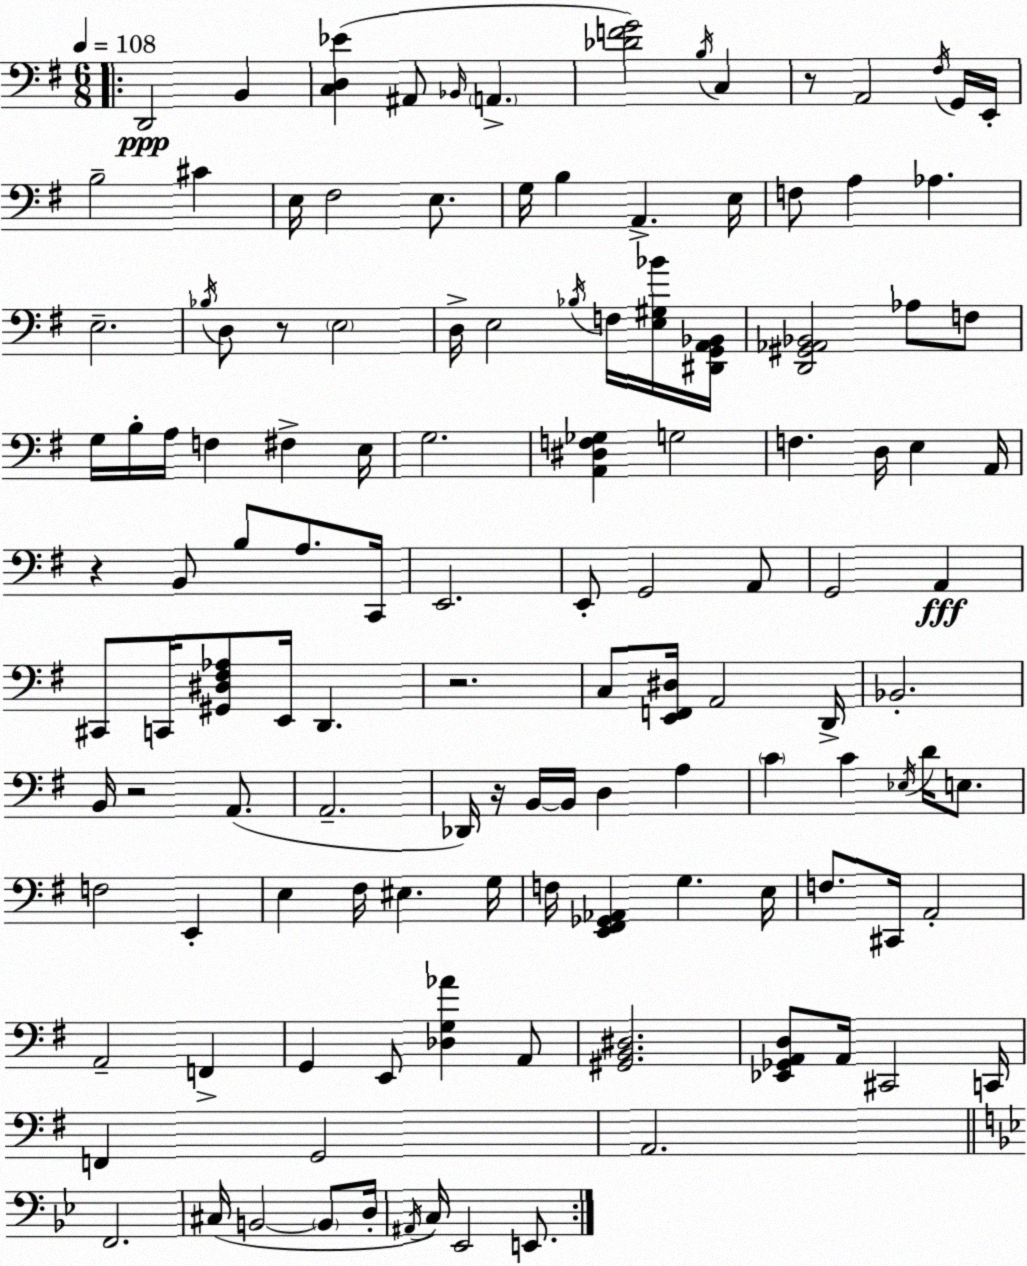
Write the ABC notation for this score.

X:1
T:
M:6/8
L:1/8
Q:1/4=108
K:Em clef=bass
|: !ppp!D,,4 B,,2 | ([C,D,_E]2 ^A,, {_B,,/2} !accent!=A,,3 | [_D=FG]4) {/B,/2} C,2 | z A,,4 {/F,/2} G,,/2 .E,,/2 |
!tenuto!B,4 ^C2 | E,/2 F,4 E,3/2 | G,/2 B,2 !accent!A,,3 E,/2 | =F, A,2 _A,3 |
!tenuto!E,6 | {/_B,/2} D, z E,4 | !accent!D,/2 E,4 {/_B,/2} =F,/2 [E,^G,_B]/2 [^D,,=G,,A,,_B,,]/2 | [D,,^G,,_A,,_B,,]4 _A, =F, |
G,/2 .B,/2 A,/2 =F,2 !accent!^F,2 E,/2 | G,6 | [A,,^D,=F,_G,]2 =G,4 | =F,3 D,/2 E,2 A,,/2 |
z2 B,, B, A,3/2 C,,/2 | E,,6 | .E,, G,,4 A,, | G,,4 !fff!A,,2 |
^C,, =C,,/2 [^G,,^D,F,_A,] E,,/2 =D,,3 | z6 | C, [E,,=F,,^D,]/2 A,,4 !accent!=D,,/2 | ._B,,6 |
B,,/2 z4 (A,,3/2 | !tenuto!A,,6 | _D,,/2) z/2 B,,/2- B,,/2 =D,2 A,2 | C2 C2 {/_E,/2} D/2 =E,3/2 |
=F,4 .E,,2 | E,2 F,/2 ^E,3 G,/2 | =F,/2 [E,,^F,,_G,,_A,,]2 =G,3 E,/2 | =F,3/2 ^C,,/2 .A,,4 |
!tenuto!A,,4 !accent!=F,,2 | G,,2 E,, [_D,G,_A]2 =A,, | [^G,,B,,^D,]6 | [_E,,_G,,A,,D,] A,,/2 ^C,,4 =C,,/2 |
=F,,2 G,,4 | A,,6 ||
K:Gm clef=bass
F,,6 | (^C,/2 =B,,4- =B,, .D,/2 | {/^A,,/2} C,/2) E,,4 =E,,3/2 :|